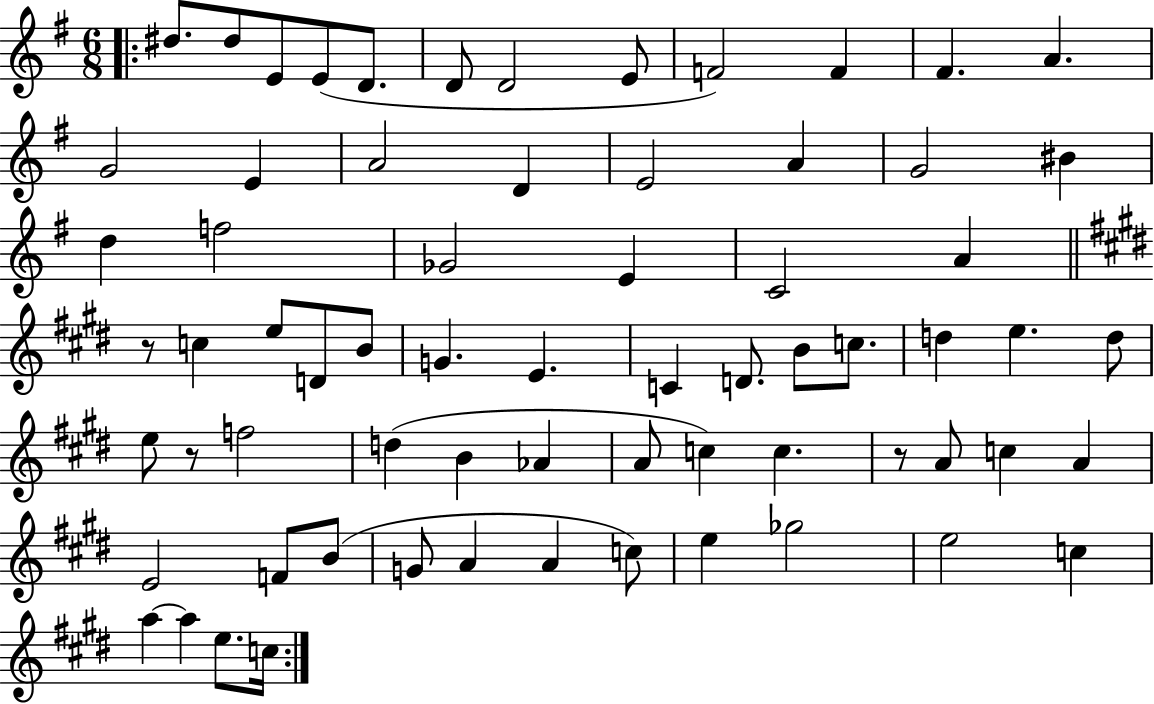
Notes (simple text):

D#5/e. D#5/e E4/e E4/e D4/e. D4/e D4/h E4/e F4/h F4/q F#4/q. A4/q. G4/h E4/q A4/h D4/q E4/h A4/q G4/h B#4/q D5/q F5/h Gb4/h E4/q C4/h A4/q R/e C5/q E5/e D4/e B4/e G4/q. E4/q. C4/q D4/e. B4/e C5/e. D5/q E5/q. D5/e E5/e R/e F5/h D5/q B4/q Ab4/q A4/e C5/q C5/q. R/e A4/e C5/q A4/q E4/h F4/e B4/e G4/e A4/q A4/q C5/e E5/q Gb5/h E5/h C5/q A5/q A5/q E5/e. C5/s